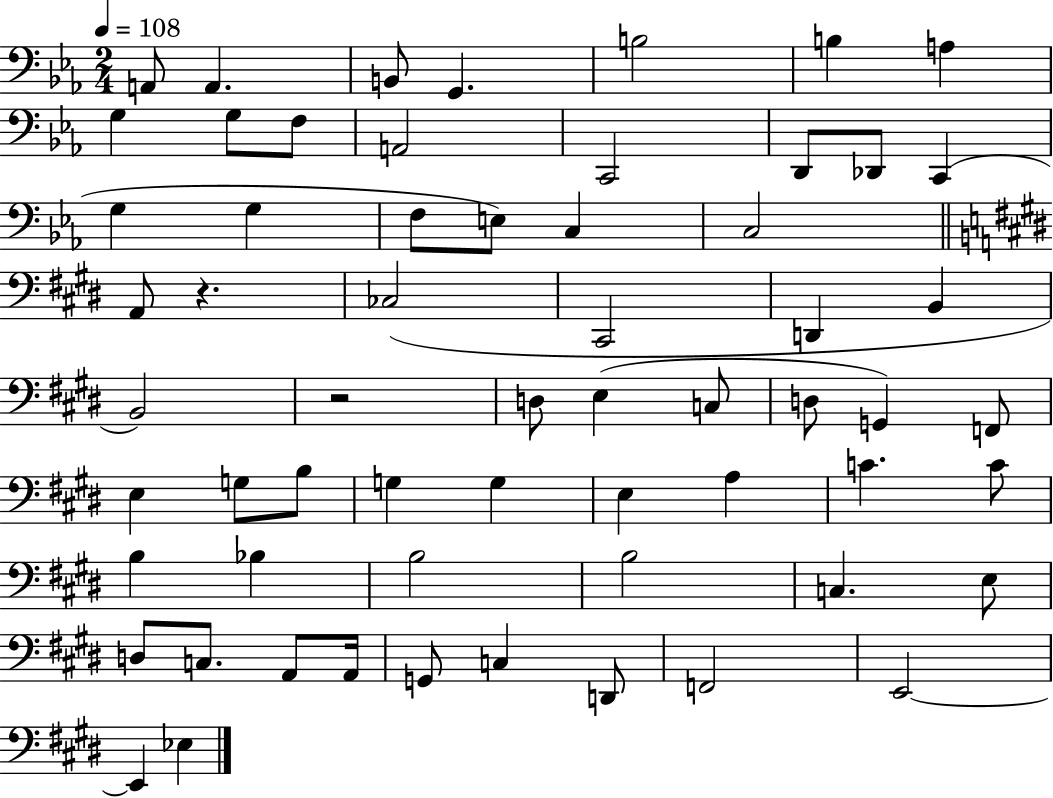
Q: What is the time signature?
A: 2/4